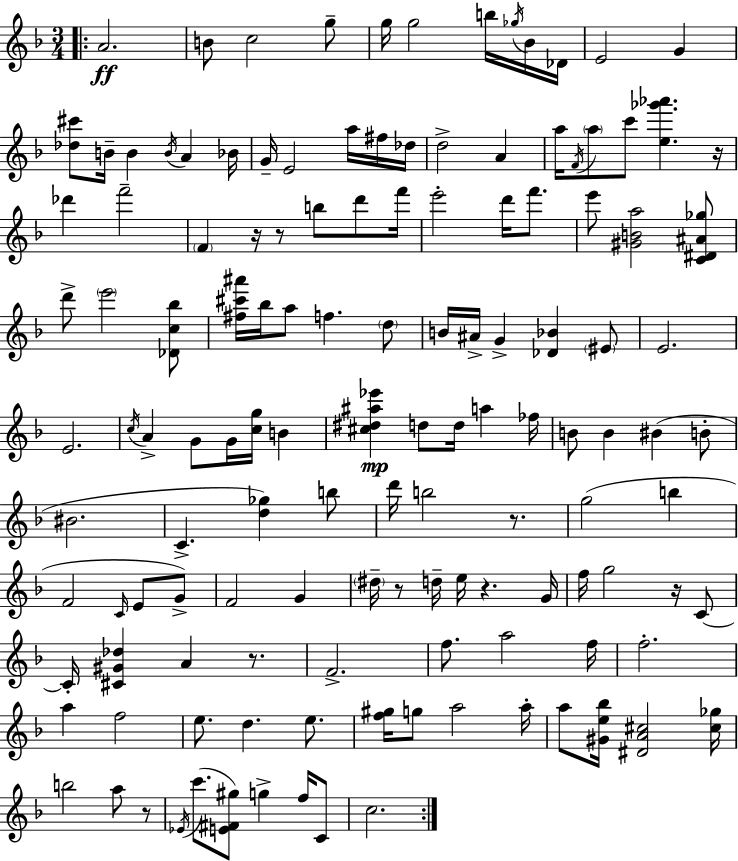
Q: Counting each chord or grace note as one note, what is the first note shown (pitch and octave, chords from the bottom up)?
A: A4